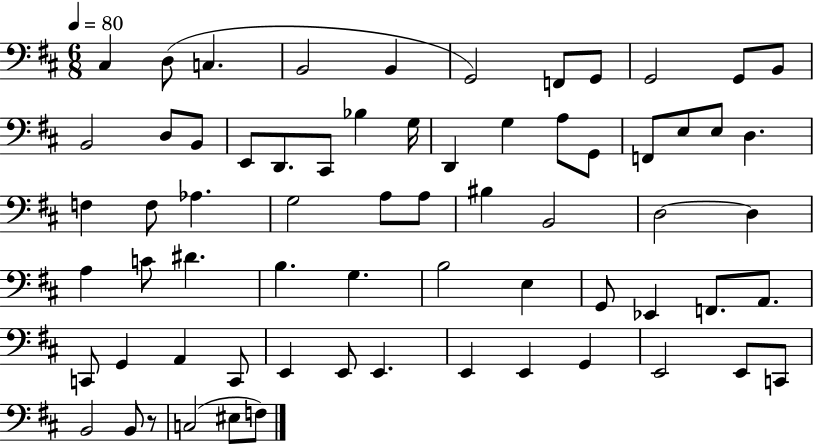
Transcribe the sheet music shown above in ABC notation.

X:1
T:
M:6/8
L:1/8
Q:1/4=80
K:D clef=bass
C,2 (D, =C,3 | B,,4 B,,2 | G,,4) =F,, G,, | G,,4 G,, B,, |
B,,4 D, B,, | E,, D,,3/2 C,, _B,2 G,/2 | D,,2 G,2 A, G,, | =F,, E, E, D,3 |
=F,2 =F, _A,3 | G,4 A, A, | ^B,2 =B,,4 | D,4- D,2 |
A,2 =C ^D3 | B,3 G,3 | B,4 E,2 | G,, _E,,2 =F,,3/2 A,,3/2 |
=C,, G,,2 A,,2 =C,, | E,,2 E,, E,,3 | E,,2 E,,2 G,,2 | E,,4 E,, =C,, |
B,,4 B,, z | (=C,4 ^E, =F,) |]